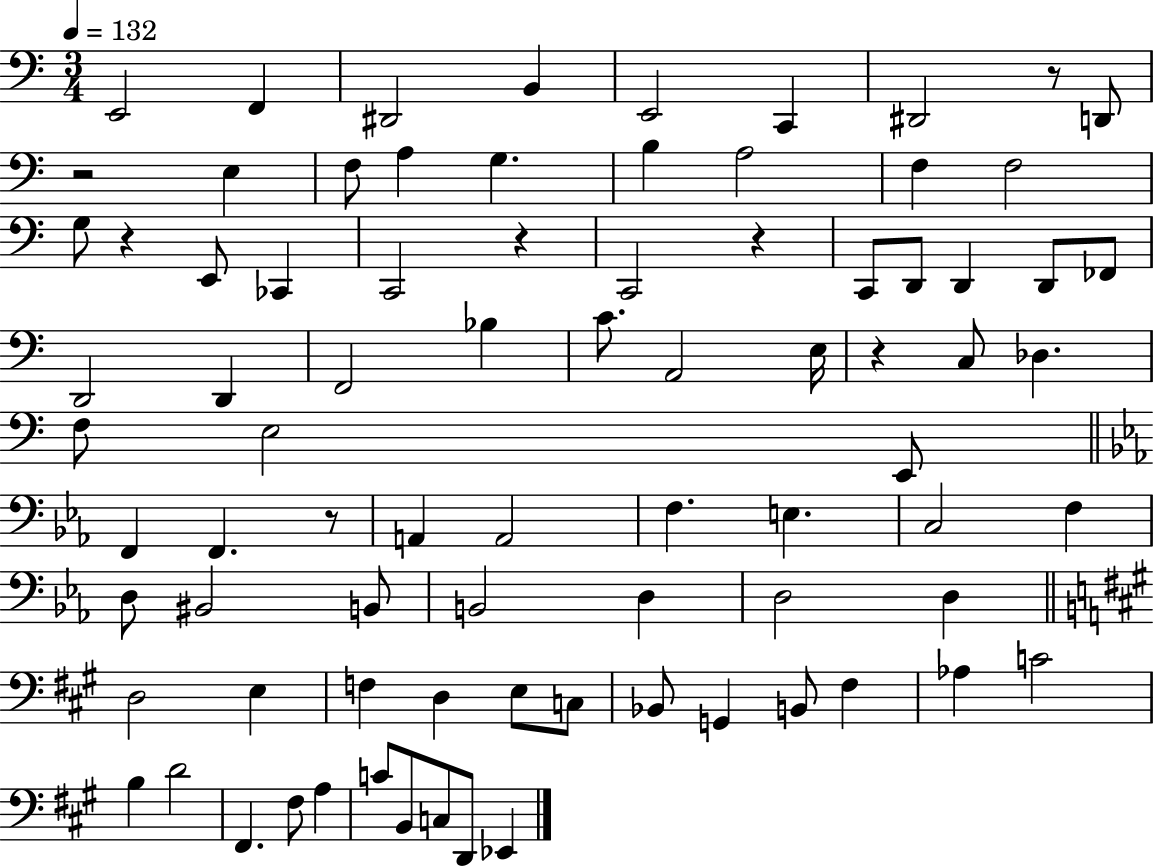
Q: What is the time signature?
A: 3/4